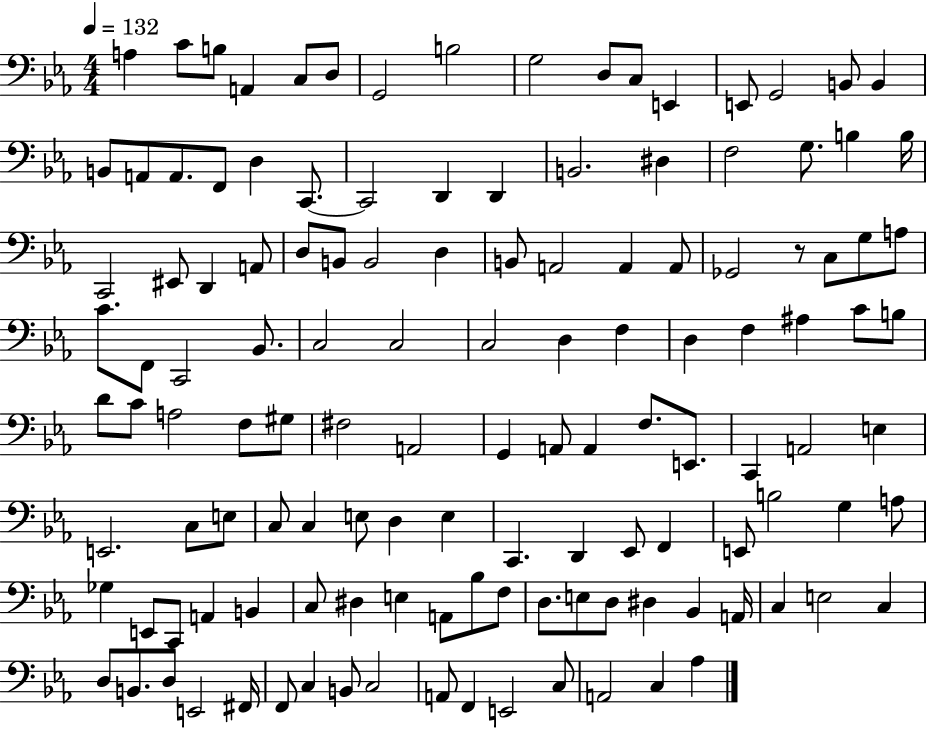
A3/q C4/e B3/e A2/q C3/e D3/e G2/h B3/h G3/h D3/e C3/e E2/q E2/e G2/h B2/e B2/q B2/e A2/e A2/e. F2/e D3/q C2/e. C2/h D2/q D2/q B2/h. D#3/q F3/h G3/e. B3/q B3/s C2/h E#2/e D2/q A2/e D3/e B2/e B2/h D3/q B2/e A2/h A2/q A2/e Gb2/h R/e C3/e G3/e A3/e C4/e. F2/e C2/h Bb2/e. C3/h C3/h C3/h D3/q F3/q D3/q F3/q A#3/q C4/e B3/e D4/e C4/e A3/h F3/e G#3/e F#3/h A2/h G2/q A2/e A2/q F3/e. E2/e. C2/q A2/h E3/q E2/h. C3/e E3/e C3/e C3/q E3/e D3/q E3/q C2/q. D2/q Eb2/e F2/q E2/e B3/h G3/q A3/e Gb3/q E2/e C2/e A2/q B2/q C3/e D#3/q E3/q A2/e Bb3/e F3/e D3/e. E3/e D3/e D#3/q Bb2/q A2/s C3/q E3/h C3/q D3/e B2/e. D3/e E2/h F#2/s F2/e C3/q B2/e C3/h A2/e F2/q E2/h C3/e A2/h C3/q Ab3/q